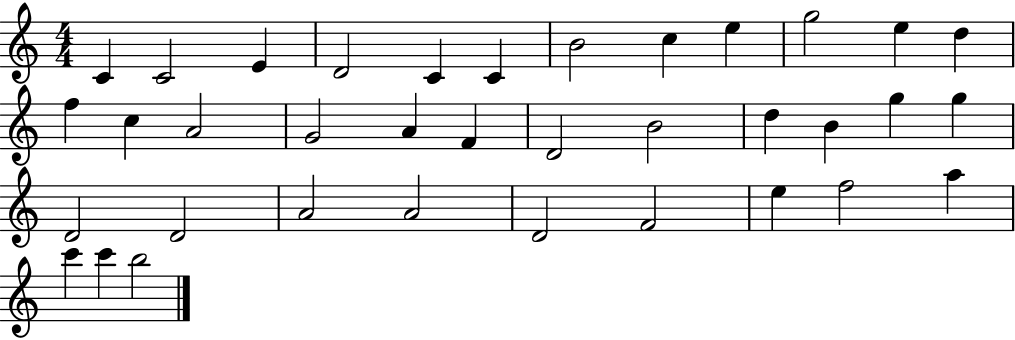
{
  \clef treble
  \numericTimeSignature
  \time 4/4
  \key c \major
  c'4 c'2 e'4 | d'2 c'4 c'4 | b'2 c''4 e''4 | g''2 e''4 d''4 | \break f''4 c''4 a'2 | g'2 a'4 f'4 | d'2 b'2 | d''4 b'4 g''4 g''4 | \break d'2 d'2 | a'2 a'2 | d'2 f'2 | e''4 f''2 a''4 | \break c'''4 c'''4 b''2 | \bar "|."
}